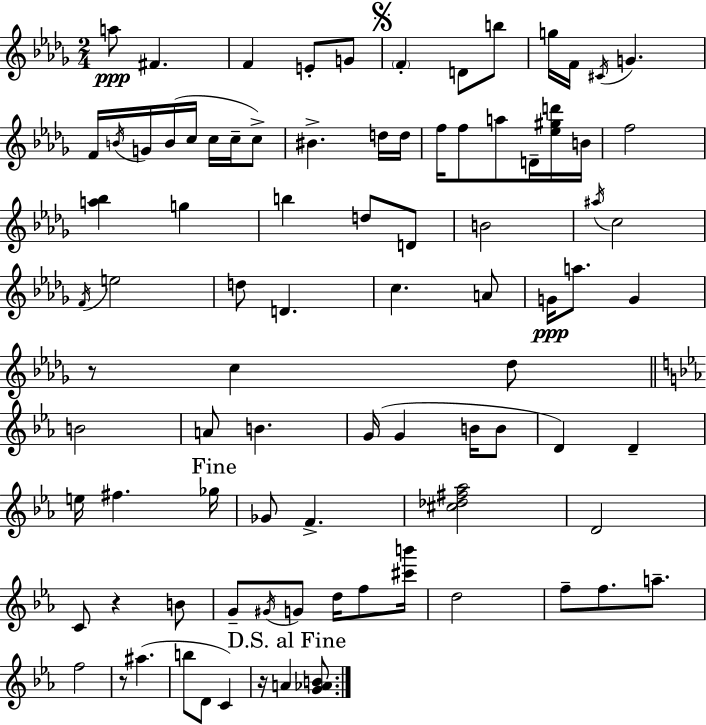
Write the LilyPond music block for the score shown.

{
  \clef treble
  \numericTimeSignature
  \time 2/4
  \key bes \minor
  a''8\ppp fis'4. | f'4 e'8-. g'8 | \mark \markup { \musicglyph "scripts.segno" } \parenthesize f'4-. d'8 b''8 | g''16 f'16 \acciaccatura { cis'16 } g'4. | \break f'16 \acciaccatura { b'16 } g'16 b'16( c''16 c''16 c''16-- c''8->) | bis'4.-> d''16 d''16 | f''16 f''8 a''8 d'16-- <ees'' gis'' d'''>16 b'16 | f''2 | \break <a'' bes''>4 g''4 | b''4 d''8 d'8 | b'2 | \acciaccatura { ais''16 } c''2 | \break \acciaccatura { f'16 } e''2 | d''8 d'4. | c''4. a'8 | g'16\ppp a''8. g'4 | \break r8 c''4 des''8 | \bar "||" \break \key c \minor b'2 | a'8 b'4. | g'16( g'4 b'16 b'8 | d'4) d'4-- | \break e''16 fis''4. ges''16 | \once \override Score.RehearsalMark.break-visibility = #begin-of-line-invisible \once \override Score.RehearsalMark.self-alignment-X = #RIGHT \mark "Fine" ges'8 f'4.-> | <cis'' des'' fis'' aes''>2 | d'2 | \break c'8 r4 b'8 | g'8-- \acciaccatura { gis'16 } g'8 d''16 f''8 <cis''' b'''>16 | d''2 | f''8-- f''8. a''8.-- | \break f''2 | r8 ais''4.( | b''8 d'8 c'4) | r16 a'4 <g' aes' b'>8. | \break \once \override Score.RehearsalMark.break-visibility = #begin-of-line-invisible \once \override Score.RehearsalMark.self-alignment-X = #RIGHT \mark "D.S. al Fine" \bar "|."
}